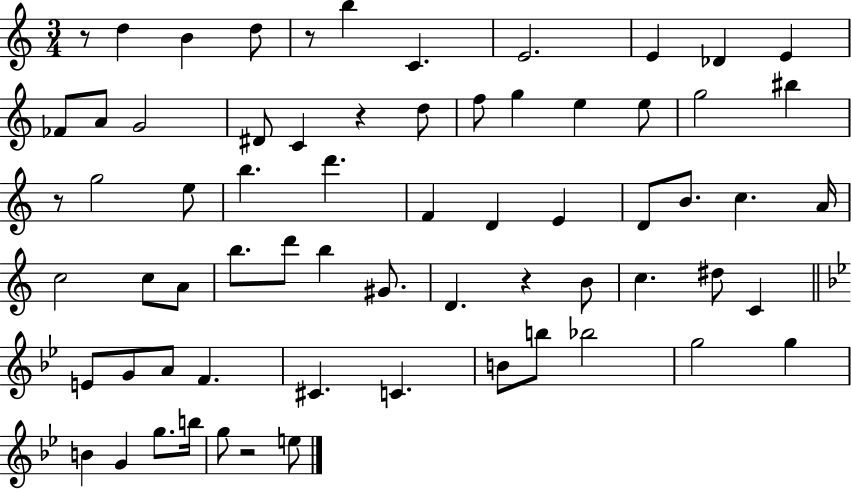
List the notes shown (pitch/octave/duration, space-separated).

R/e D5/q B4/q D5/e R/e B5/q C4/q. E4/h. E4/q Db4/q E4/q Fb4/e A4/e G4/h D#4/e C4/q R/q D5/e F5/e G5/q E5/q E5/e G5/h B#5/q R/e G5/h E5/e B5/q. D6/q. F4/q D4/q E4/q D4/e B4/e. C5/q. A4/s C5/h C5/e A4/e B5/e. D6/e B5/q G#4/e. D4/q. R/q B4/e C5/q. D#5/e C4/q E4/e G4/e A4/e F4/q. C#4/q. C4/q. B4/e B5/e Bb5/h G5/h G5/q B4/q G4/q G5/e. B5/s G5/e R/h E5/e